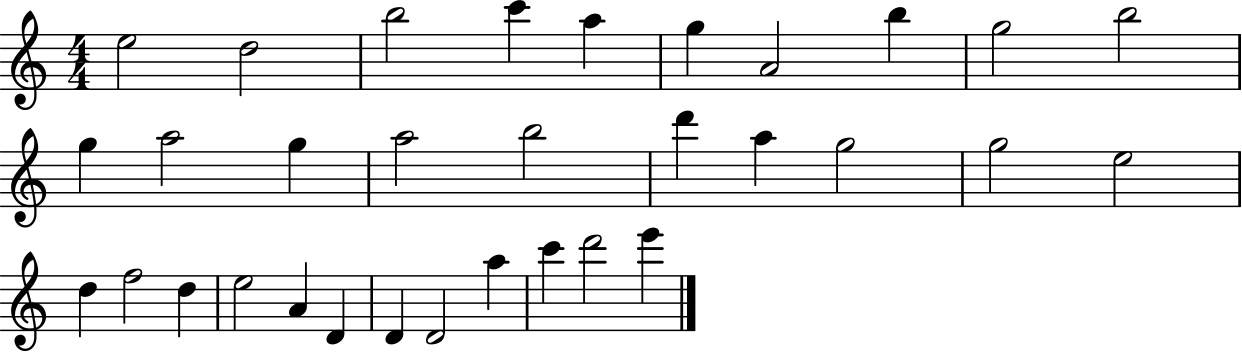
E5/h D5/h B5/h C6/q A5/q G5/q A4/h B5/q G5/h B5/h G5/q A5/h G5/q A5/h B5/h D6/q A5/q G5/h G5/h E5/h D5/q F5/h D5/q E5/h A4/q D4/q D4/q D4/h A5/q C6/q D6/h E6/q